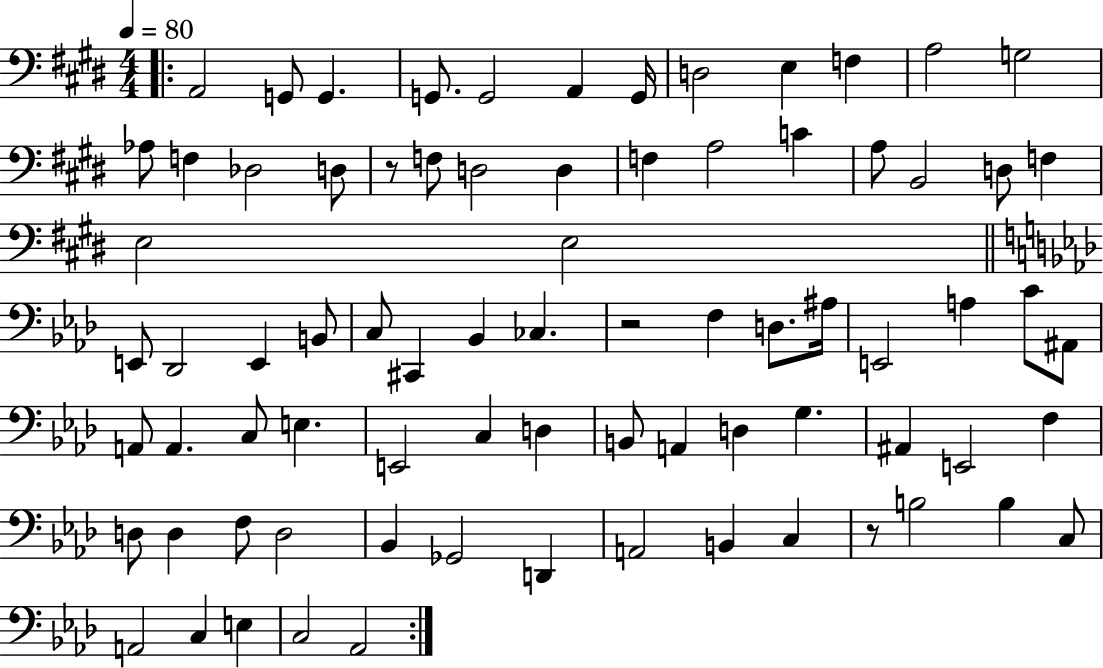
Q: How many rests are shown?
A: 3